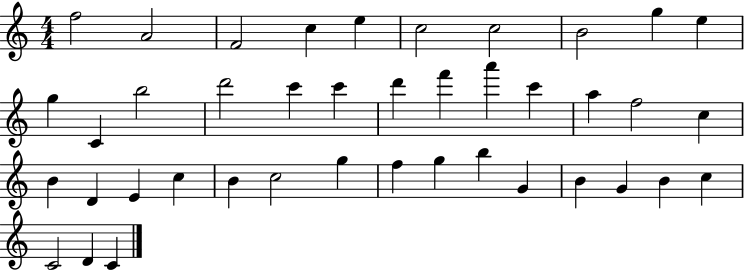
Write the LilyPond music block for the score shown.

{
  \clef treble
  \numericTimeSignature
  \time 4/4
  \key c \major
  f''2 a'2 | f'2 c''4 e''4 | c''2 c''2 | b'2 g''4 e''4 | \break g''4 c'4 b''2 | d'''2 c'''4 c'''4 | d'''4 f'''4 a'''4 c'''4 | a''4 f''2 c''4 | \break b'4 d'4 e'4 c''4 | b'4 c''2 g''4 | f''4 g''4 b''4 g'4 | b'4 g'4 b'4 c''4 | \break c'2 d'4 c'4 | \bar "|."
}